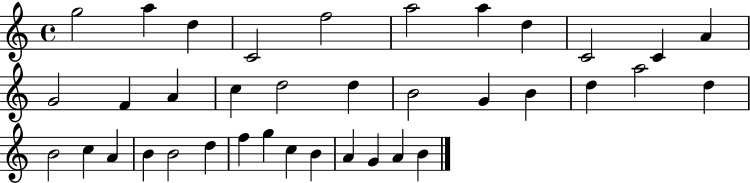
{
  \clef treble
  \time 4/4
  \defaultTimeSignature
  \key c \major
  g''2 a''4 d''4 | c'2 f''2 | a''2 a''4 d''4 | c'2 c'4 a'4 | \break g'2 f'4 a'4 | c''4 d''2 d''4 | b'2 g'4 b'4 | d''4 a''2 d''4 | \break b'2 c''4 a'4 | b'4 b'2 d''4 | f''4 g''4 c''4 b'4 | a'4 g'4 a'4 b'4 | \break \bar "|."
}